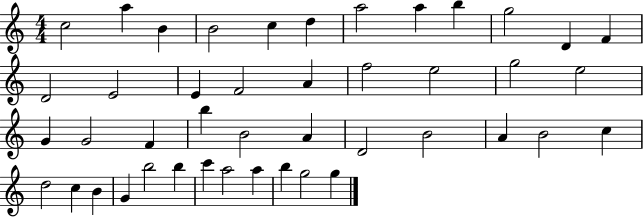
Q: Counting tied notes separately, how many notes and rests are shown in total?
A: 44